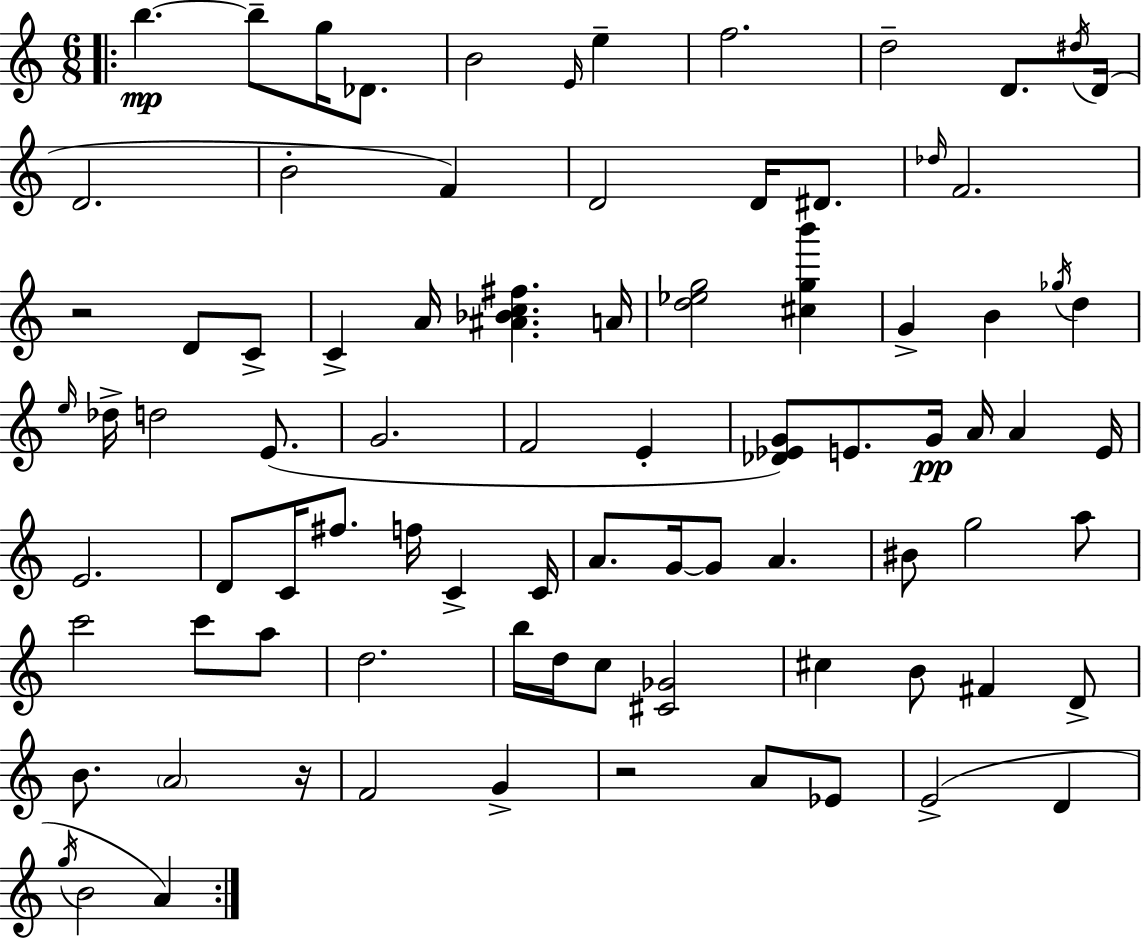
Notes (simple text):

B5/q. B5/e G5/s Db4/e. B4/h {E4/s} E5/q F5/h. D5/h D4/e. {D#5/s} D4/s D4/h. B4/h F4/q D4/h D4/s D#4/e. {Db5/s} F4/h. R/h D4/e C4/e C4/q A4/s [A#4,Bb4,C5,F#5]/q. A4/s [D5,Eb5,G5]/h [C#5,G5,B6]/q G4/q B4/q {Gb5/s} D5/q {E5/s} Db5/s D5/h E4/e. G4/h. F4/h E4/q [Db4,Eb4,G4]/e E4/e. G4/s A4/s A4/q E4/s E4/h. D4/e C4/s F#5/e. F5/s C4/q C4/s A4/e. G4/s G4/e A4/q. B#4/e G5/h A5/e C6/h C6/e A5/e D5/h. B5/s D5/s C5/e [C#4,Gb4]/h C#5/q B4/e F#4/q D4/e B4/e. A4/h R/s F4/h G4/q R/h A4/e Eb4/e E4/h D4/q {G5/s} B4/h A4/q